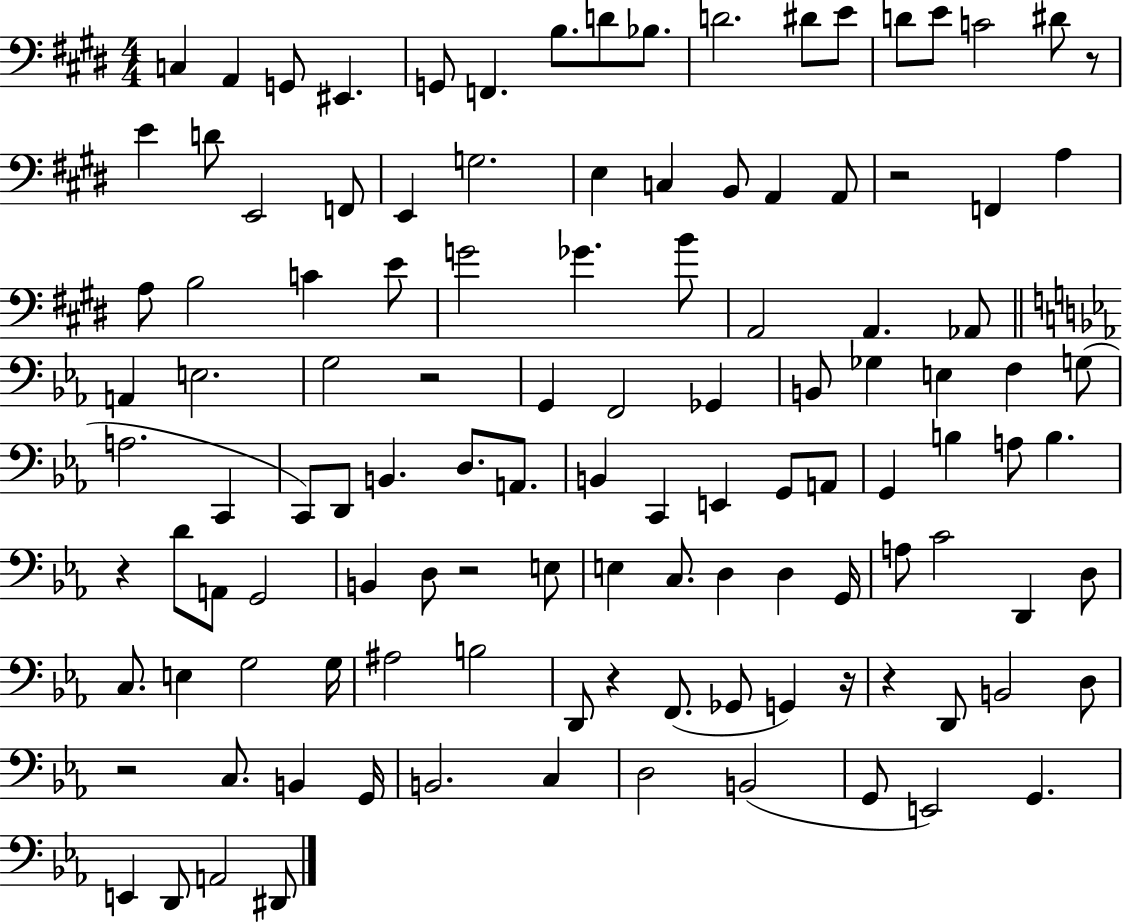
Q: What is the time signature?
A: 4/4